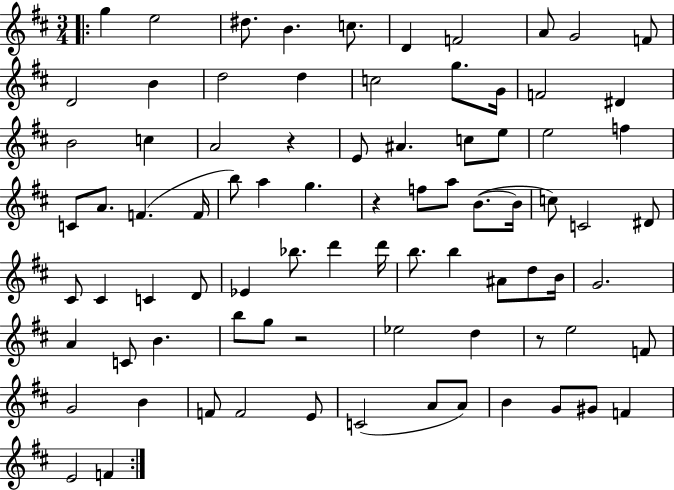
{
  \clef treble
  \numericTimeSignature
  \time 3/4
  \key d \major
  \repeat volta 2 { \bar ".|:" g''4 e''2 | dis''8. b'4. c''8. | d'4 f'2 | a'8 g'2 f'8 | \break d'2 b'4 | d''2 d''4 | c''2 g''8. g'16 | f'2 dis'4 | \break b'2 c''4 | a'2 r4 | e'8 ais'4. c''8 e''8 | e''2 f''4 | \break c'8 a'8. f'4.( f'16 | b''8) a''4 g''4. | r4 f''8 a''8 b'8.~( b'16 | c''8) c'2 dis'8 | \break cis'8 cis'4 c'4 d'8 | ees'4 bes''8. d'''4 d'''16 | b''8. b''4 ais'8 d''8 b'16 | g'2. | \break a'4 c'8 b'4. | b''8 g''8 r2 | ees''2 d''4 | r8 e''2 f'8 | \break g'2 b'4 | f'8 f'2 e'8 | c'2( a'8 a'8) | b'4 g'8 gis'8 f'4 | \break e'2 f'4 | }
}